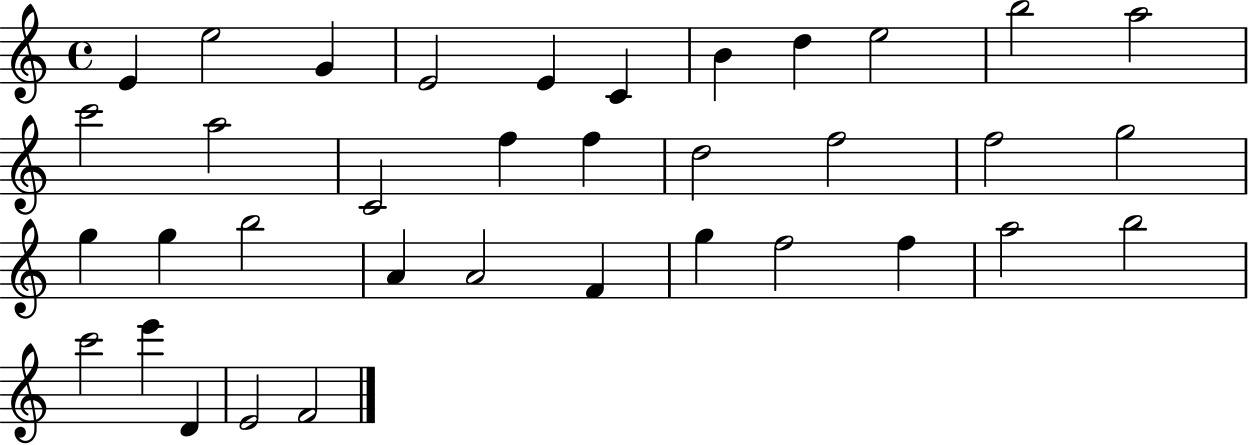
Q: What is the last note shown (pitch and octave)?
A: F4